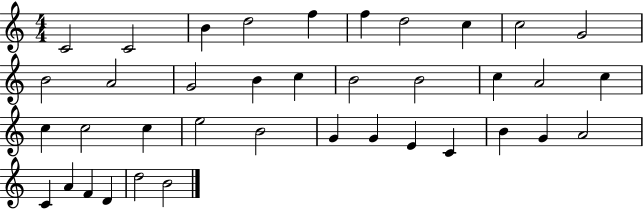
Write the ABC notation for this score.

X:1
T:
M:4/4
L:1/8
K:C
C4 C4 | B2 d4 f2 | f2 d4 c2 | c4 G4 |
B4 A4 | G4 B2 c2 | B4 B4 | c2 A4 c2 |
c2 c4 c2 | e4 B4 | G2 G2 E2 C2 | B2 G2 A4 |
C2 A2 F2 D2 | d4 B4 |]